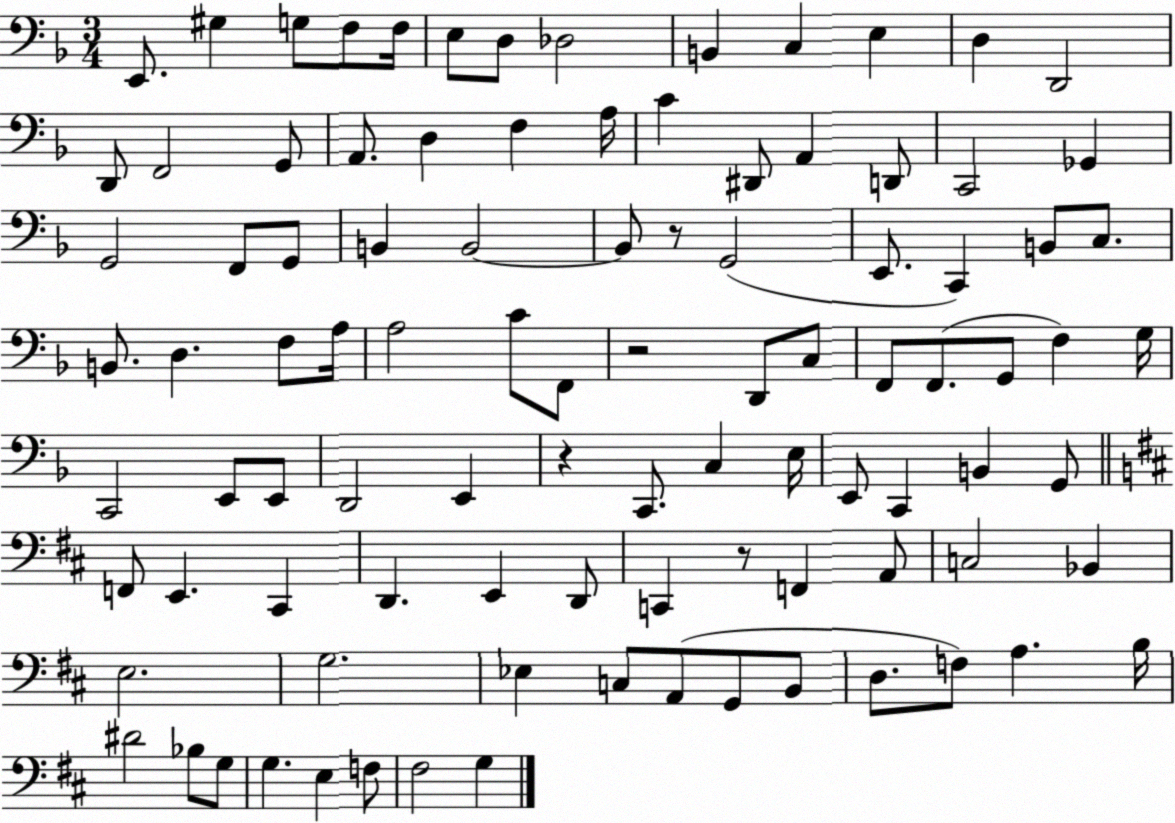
X:1
T:
M:3/4
L:1/8
K:F clef=bass
E,,3/2 ^G,2 =G, F, F,/2 | E, D, _D,4 | =B,,2 C,2 E,2 | D,2 D,,4 |
D,, F,,4 G,, | A,,3/2 D,2 F,2 A,/2 | C2 ^D,, A,,2 =D,, | C,,4 _G,,2 |
G,,4 F,, G,, | =B,,2 =B,,4- | =B,, z (G,,4 | E,,3/2 C,,2) =B,, C,3/2 |
=B,,3/2 D,3 F, A,/2 | A,4 C F,, | z4 D,, C, | F,, (F,,3/2 G,, F,2) G,/2 |
C,,4 E,, E,, | D,,4 E,,2 | z2 C,,3/2 C,2 E,/2 | E,, C,,2 =B,,2 G,, ||
K:Bm clef=bass
=F,, E,,3 C,,2 | D,,3 E,,2 D,, | =C,,2 z =F,,2 A,, | =C,4 _B,,2 |
E,6 | G,6 | _E,2 =C, (A,, G,, B,, | D,3/2 =F,) A,3 B,/2 |
^D4 _B, G, | G,3 E,2 =F, | F,4 G,2 |]